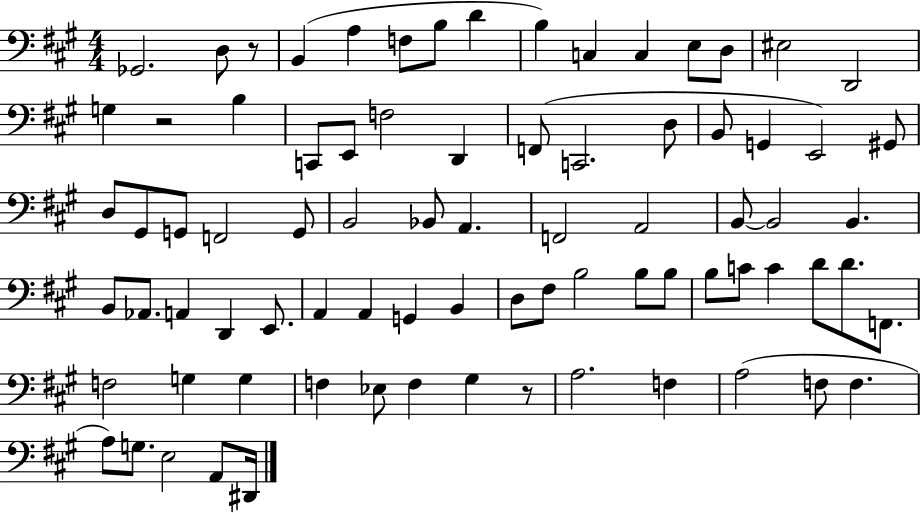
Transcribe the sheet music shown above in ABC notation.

X:1
T:
M:4/4
L:1/8
K:A clef=bass
_G,,6 D, z | (B,,2 A,2 =F, B, D2 | B,2) =C,2 =C,2 E, D, | ^E,4 D,,4 |
=G,2 z4 B,2 | =C,, E,, =F,4 D,,2 | (=F,, =C,,6 D, | B,, =G,,2 E,,4) ^G,, |
D, G,, =G,, =F,,4 =G,, | B,,4 _B,, A,,3 | =F,,4 A,,4 | B,,- B,,4 B,,3 |
B,, _A,,3/2 =A,,2 D,,2 E,,3/2 | A,,2 A,,2 =G,,2 B,,2 | D, F, B,4 B, B, | B, =C =C2 D D3/2 =F,,3/2 |
=F,4 =G,2 =G,2 | =F,2 _E, =F,2 G,2 z | A,6 =F,2 | (A,4 =F, =F,3 |
A,) =G,3/2 E,4 A,, ^D,,/2 |]